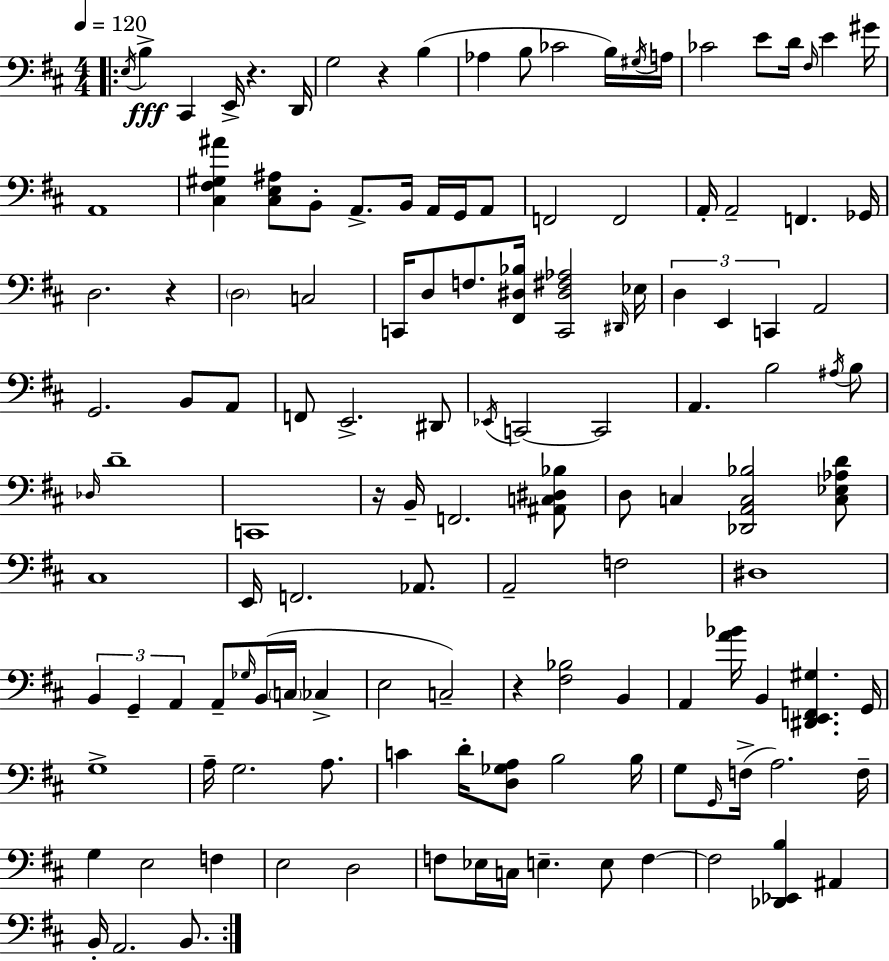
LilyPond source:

{
  \clef bass
  \numericTimeSignature
  \time 4/4
  \key d \major
  \tempo 4 = 120
  \repeat volta 2 { \bar ".|:" \acciaccatura { e16 }\fff b4-> cis,4 e,16-> r4. d,16 | g2 r4 b4( | aes4 b8 ces'2 b16) \acciaccatura { gis16 } a16 | ces'2 e'8 d'16 \grace { fis16 } e'4 gis'16 | \break a,1 | <cis fis gis ais'>4 <cis e ais>8 b,8-. a,8.-> b,16 a,16 g,16 a,8 | f,2 f,2 | a,16-. a,2-- f,4. ges,16 | \break d2. r4 | \parenthesize d2 c2 | c,16 d8 f8. <fis, dis bes>16 <c, dis fis aes>2 \grace { dis,16 } ees16 | \tuplet 3/2 { d4 e,4 c,4 } a,2 | \break g,2. b,8 a,8 | f,8 e,2.-> dis,8 | \acciaccatura { ees,16 } c,2~ c,2 | a,4. b2 \acciaccatura { ais16 } b8 | \break \grace { des16 } d'1-- | c,1 | r16 b,16-- f,2. <ais, c dis bes>8 | d8 c4 <des, a, c bes>2 <c ees aes d'>8 | \break cis1 | e,16 f,2. aes,8. | a,2-- f2 | dis1 | \break \tuplet 3/2 { b,4 g,4-- a,4 } a,8-- \grace { ges16 }( b,16 \parenthesize c16 ces4-> | e2 c2--) | r4 <fis bes>2 b,4 | a,4 <a' bes'>16 b,4 <dis, e, f, gis>4. g,16 | \break g1-> | a16-- g2. a8. | c'4 d'16-. <d ges a>8 b2 b16 | g8 \grace { g,16 }( f16-> a2.) f16-- | \break g4 e2 f4 | e2 d2 | f8 ees16 c16 e4.-- e8 f4~ | f2 <des, ees, b>4 ais,4 | \break b,16-. a,2. b,8. | }
}